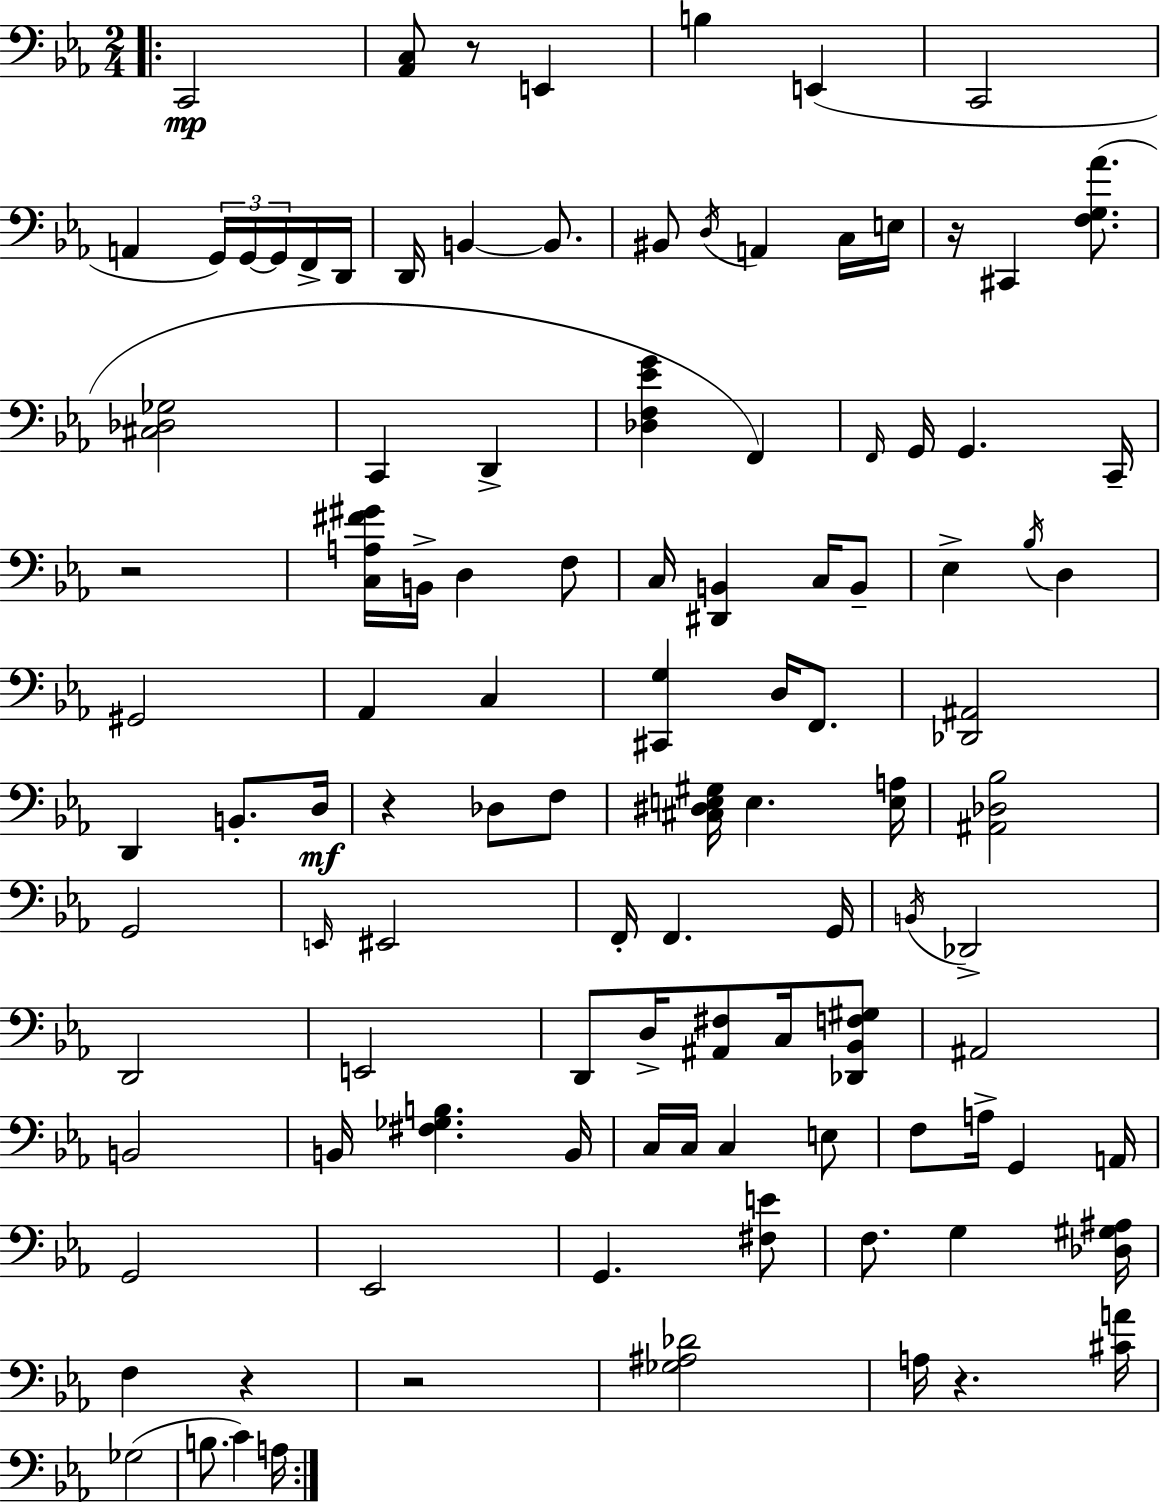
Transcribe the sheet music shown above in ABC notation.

X:1
T:
M:2/4
L:1/8
K:Eb clef=bass
|: !mp!C,,4 | [A,,C,] z =E,,2 | =B,2 (=E,,2 | C,,4 |
=A,,2 (3G,,/2) G,,/2- G,,/2 !accent!F,,/2 D,,/2 | D,,/2 =B,,2- =B,,3/2 | ^B,, {/D,/2} =A,,2 C,/2 =E,/2 | z/2 ^C,,2 ([F,G,A]3/2 |
[^C,_D,_G,]4 | C,,2 !accent!D,,2 | [_D,F,EG]2 F,,2) | {F,,/2} G,,/2 G,,3 !tenuto!C,,/2 |
z4 | [C,=A,^F^G]/2 !accent!=B,,/2 D,2 =F, | C,/2 [^D,,=B,,]2 C,/2 !tenuto!=B,, | !accent!E,2 {/B,/2} D,2 |
^G,,4 | A,,2 C,2 | [^C,,G,]2 D,/2 F,,3/2 | [_D,,^A,,]4 |
D,,2 .=B,,3/2 !mf!D,/2 | z2 _D, F, | [^C,^D,=E,^G,]/2 =E,3 [=E,=A,]/2 | [^A,,_D,B,]4 |
G,,4 | {=E,,/2} ^E,,4 | .F,,/2 F,,3 G,,/2 | {/=B,,/2} !accent!_D,,4 |
D,,4 | =E,,4 | D,, !accent!D,/2 [^A,,^F,] C,/2 [_D,,B,,=F,^G,] | ^A,,4 |
=B,,4 | =B,,/2 [^F,_G,=B,]3 =B,,/2 | C,/2 C,/2 C,2 =E, | F, !accent!=A,/2 G,,2 =A,,/2 |
G,,4 | E,,4 | G,,3 [^F,=E] | F,3/2 G,2 [_D,^G,^A,]/2 |
F,2 z2 | z4 | [_G,^A,_D]4 | =A,/2 z3 [^C=A]/2 |
(_G,4 | =B,3/2 C2) =A,/2 :|